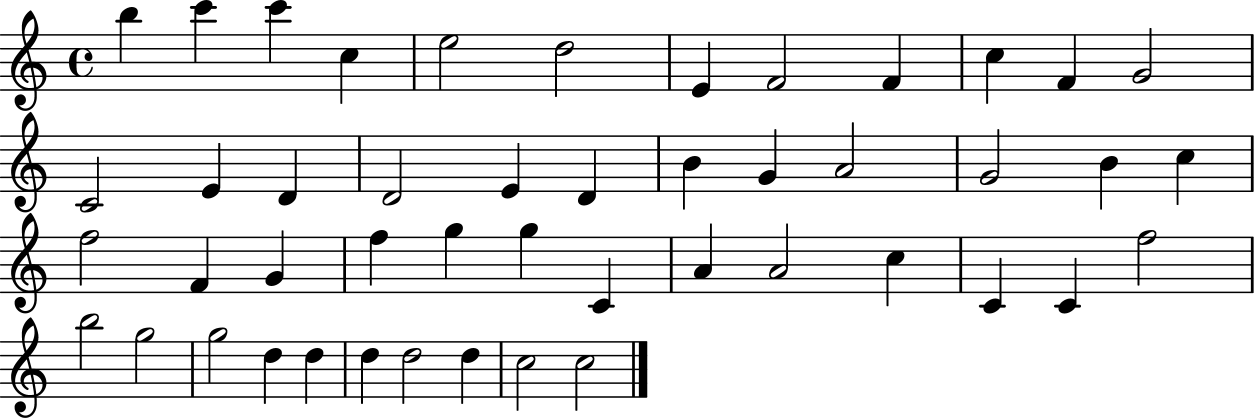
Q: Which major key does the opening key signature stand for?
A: C major